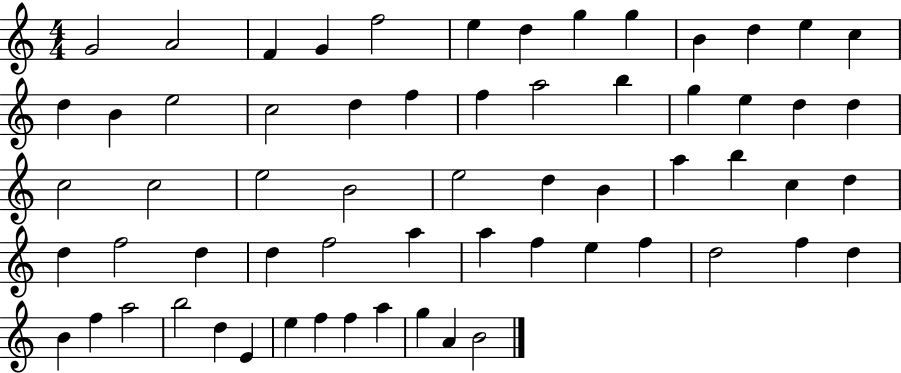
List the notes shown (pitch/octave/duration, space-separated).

G4/h A4/h F4/q G4/q F5/h E5/q D5/q G5/q G5/q B4/q D5/q E5/q C5/q D5/q B4/q E5/h C5/h D5/q F5/q F5/q A5/h B5/q G5/q E5/q D5/q D5/q C5/h C5/h E5/h B4/h E5/h D5/q B4/q A5/q B5/q C5/q D5/q D5/q F5/h D5/q D5/q F5/h A5/q A5/q F5/q E5/q F5/q D5/h F5/q D5/q B4/q F5/q A5/h B5/h D5/q E4/q E5/q F5/q F5/q A5/q G5/q A4/q B4/h